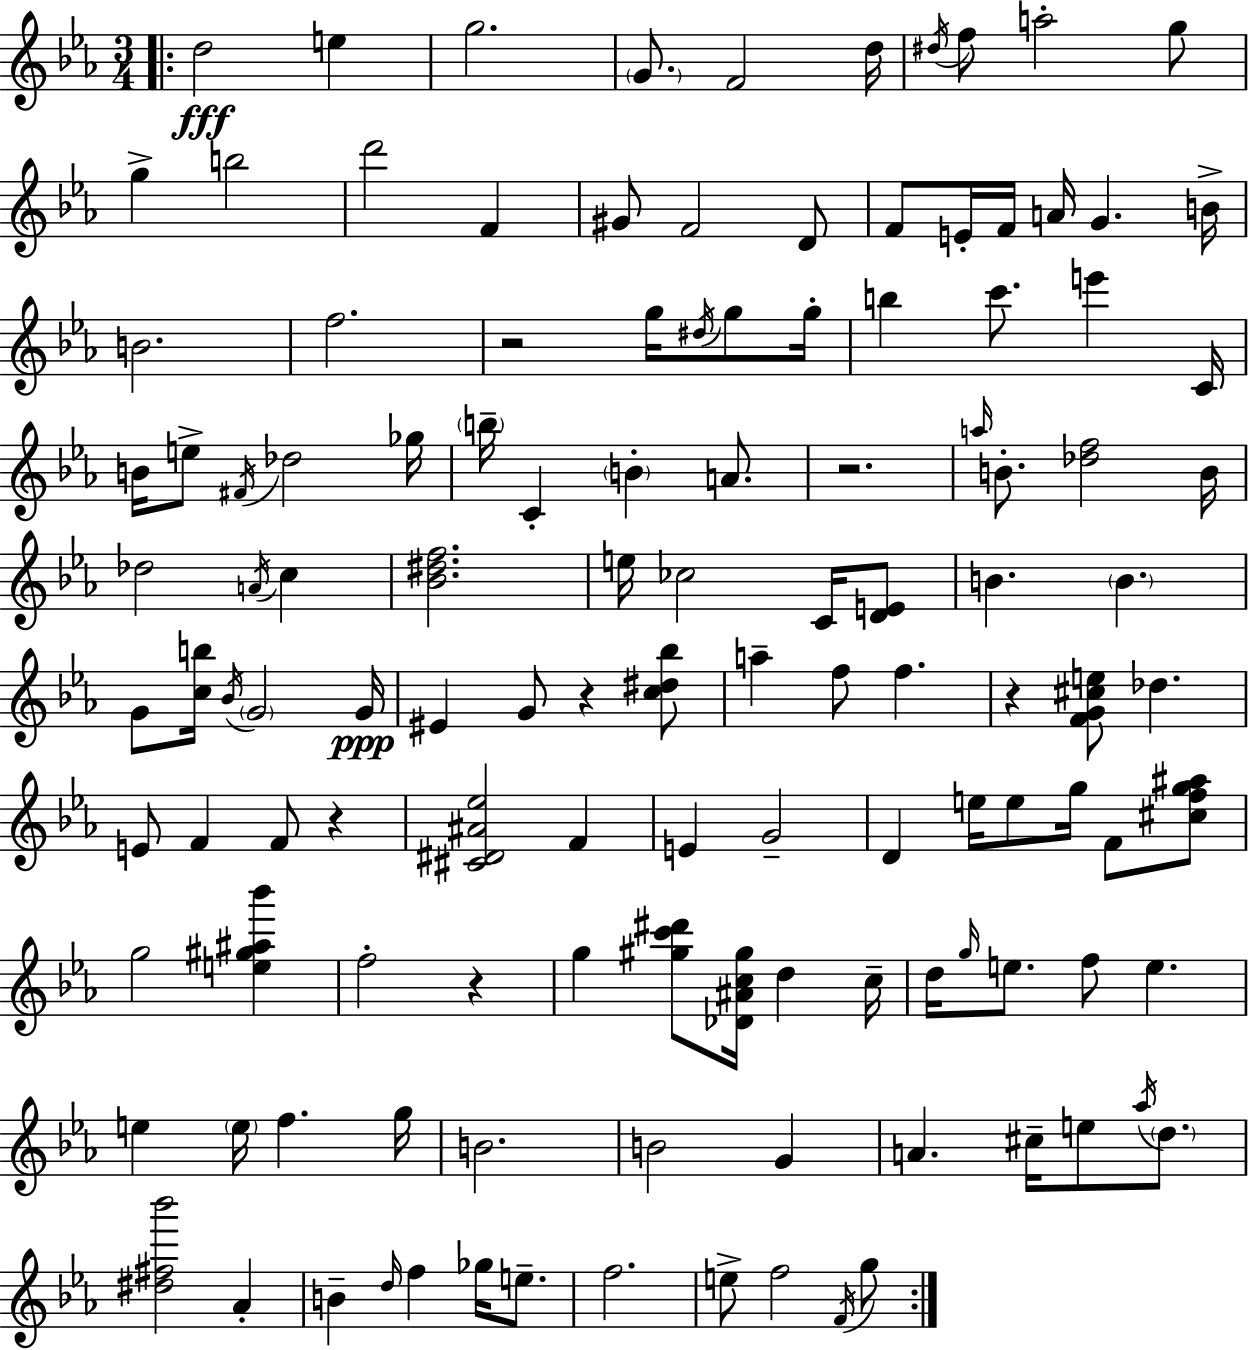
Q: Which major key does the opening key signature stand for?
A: Eb major